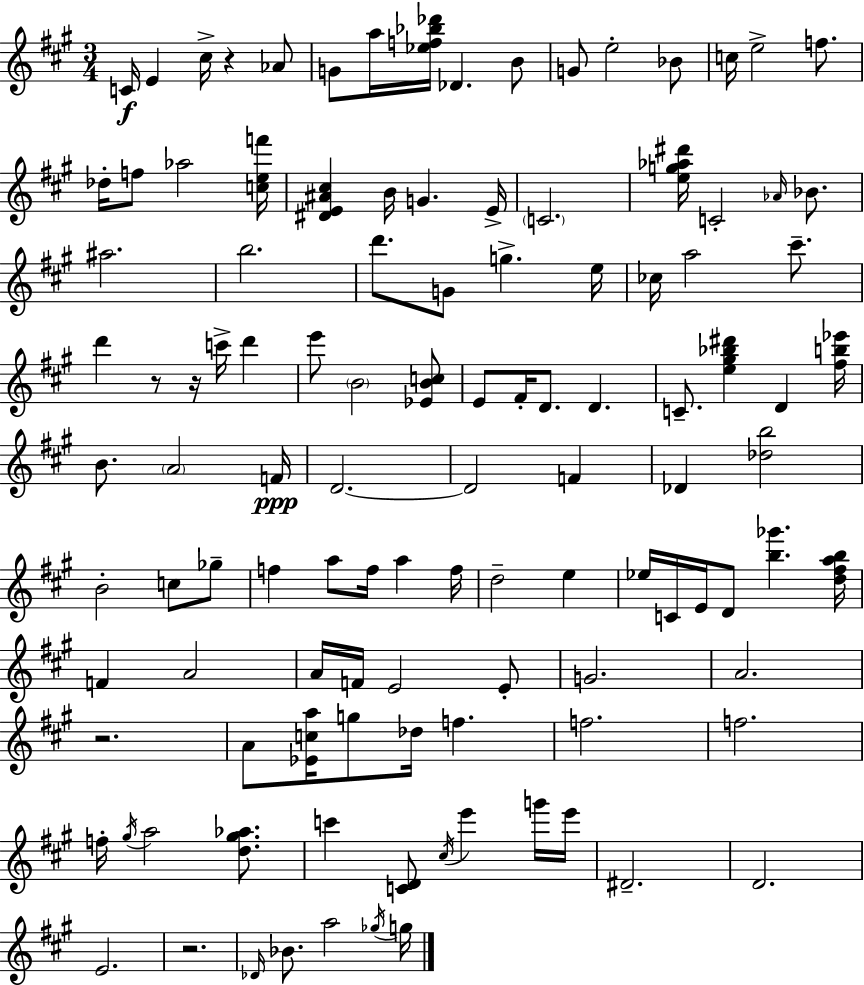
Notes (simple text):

C4/s E4/q C#5/s R/q Ab4/e G4/e A5/s [Eb5,F5,Bb5,Db6]/s Db4/q. B4/e G4/e E5/h Bb4/e C5/s E5/h F5/e. Db5/s F5/e Ab5/h [C5,E5,F6]/s [D#4,E4,A#4,C#5]/q B4/s G4/q. E4/s C4/h. [E5,G5,Ab5,D#6]/s C4/h {Ab4/s} Bb4/e. A#5/h. B5/h. D6/e. G4/e G5/q. E5/s Cb5/s A5/h C#6/e. D6/q R/e R/s C6/s D6/q E6/e B4/h [Eb4,B4,C5]/e E4/e F#4/s D4/e. D4/q. C4/e. [E5,G#5,Bb5,D#6]/q D4/q [F#5,B5,Eb6]/s B4/e. A4/h F4/s D4/h. D4/h F4/q Db4/q [Db5,B5]/h B4/h C5/e Gb5/e F5/q A5/e F5/s A5/q F5/s D5/h E5/q Eb5/s C4/s E4/s D4/e [B5,Gb6]/q. [D5,F#5,A5,B5]/s F4/q A4/h A4/s F4/s E4/h E4/e G4/h. A4/h. R/h. A4/e [Eb4,C5,A5]/s G5/e Db5/s F5/q. F5/h. F5/h. F5/s {G#5/s} A5/h [D5,G#5,Ab5]/e. C6/q [C4,D4]/e {C#5/s} E6/q G6/s E6/s D#4/h. D4/h. E4/h. R/h. {Db4/s} Bb4/e. A5/h {Gb5/s} G5/s